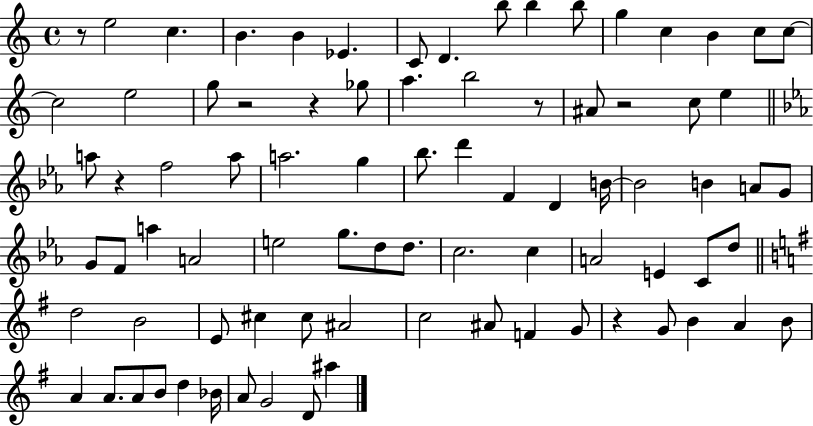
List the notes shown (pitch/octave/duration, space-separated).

R/e E5/h C5/q. B4/q. B4/q Eb4/q. C4/e D4/q. B5/e B5/q B5/e G5/q C5/q B4/q C5/e C5/e C5/h E5/h G5/e R/h R/q Gb5/e A5/q. B5/h R/e A#4/e R/h C5/e E5/q A5/e R/q F5/h A5/e A5/h. G5/q Bb5/e. D6/q F4/q D4/q B4/s B4/h B4/q A4/e G4/e G4/e F4/e A5/q A4/h E5/h G5/e. D5/e D5/e. C5/h. C5/q A4/h E4/q C4/e D5/e D5/h B4/h E4/e C#5/q C#5/e A#4/h C5/h A#4/e F4/q G4/e R/q G4/e B4/q A4/q B4/e A4/q A4/e. A4/e B4/e D5/q Bb4/s A4/e G4/h D4/e A#5/q